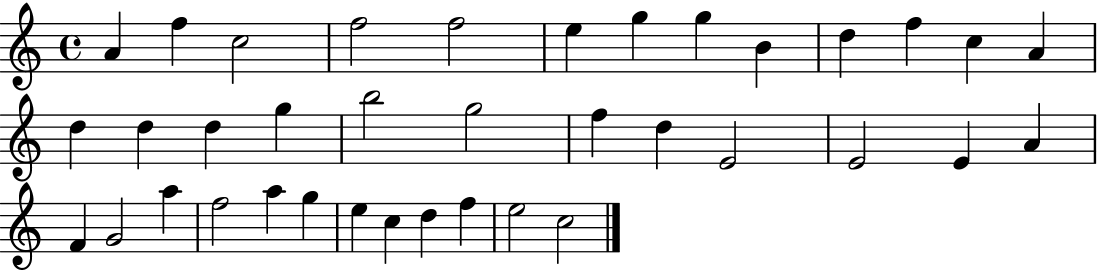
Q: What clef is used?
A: treble